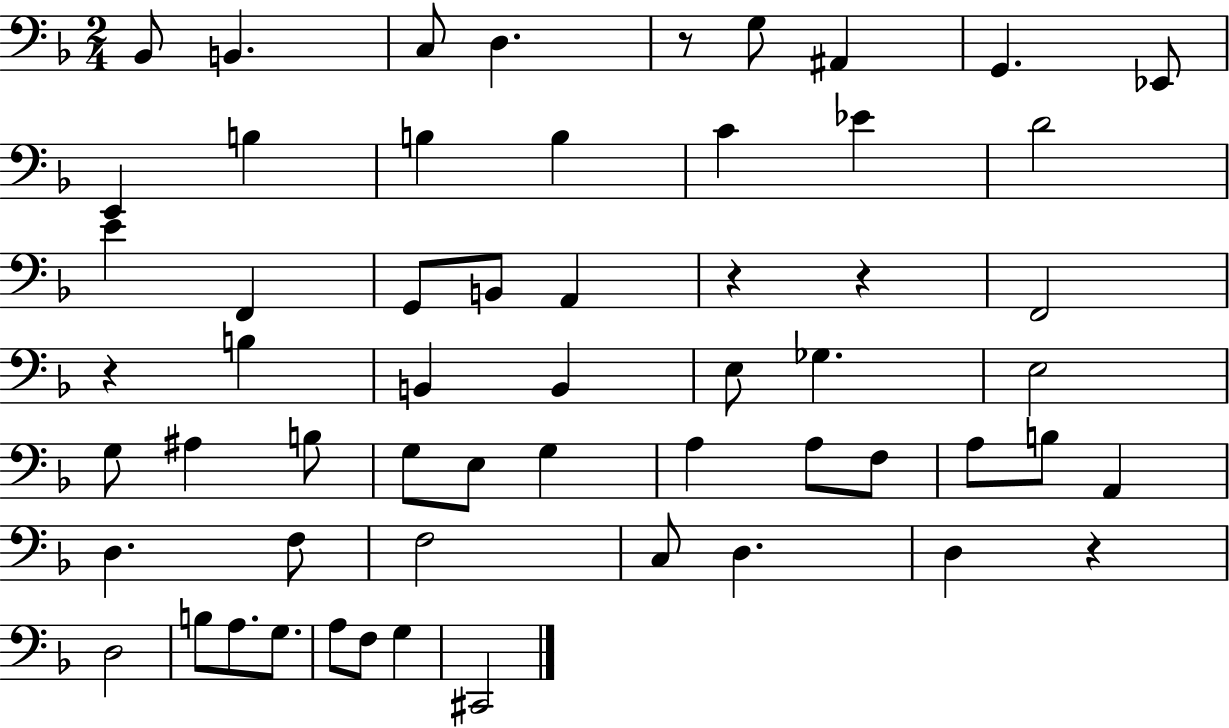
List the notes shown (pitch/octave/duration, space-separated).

Bb2/e B2/q. C3/e D3/q. R/e G3/e A#2/q G2/q. Eb2/e E2/q B3/q B3/q B3/q C4/q Eb4/q D4/h E4/q F2/q G2/e B2/e A2/q R/q R/q F2/h R/q B3/q B2/q B2/q E3/e Gb3/q. E3/h G3/e A#3/q B3/e G3/e E3/e G3/q A3/q A3/e F3/e A3/e B3/e A2/q D3/q. F3/e F3/h C3/e D3/q. D3/q R/q D3/h B3/e A3/e. G3/e. A3/e F3/e G3/q C#2/h